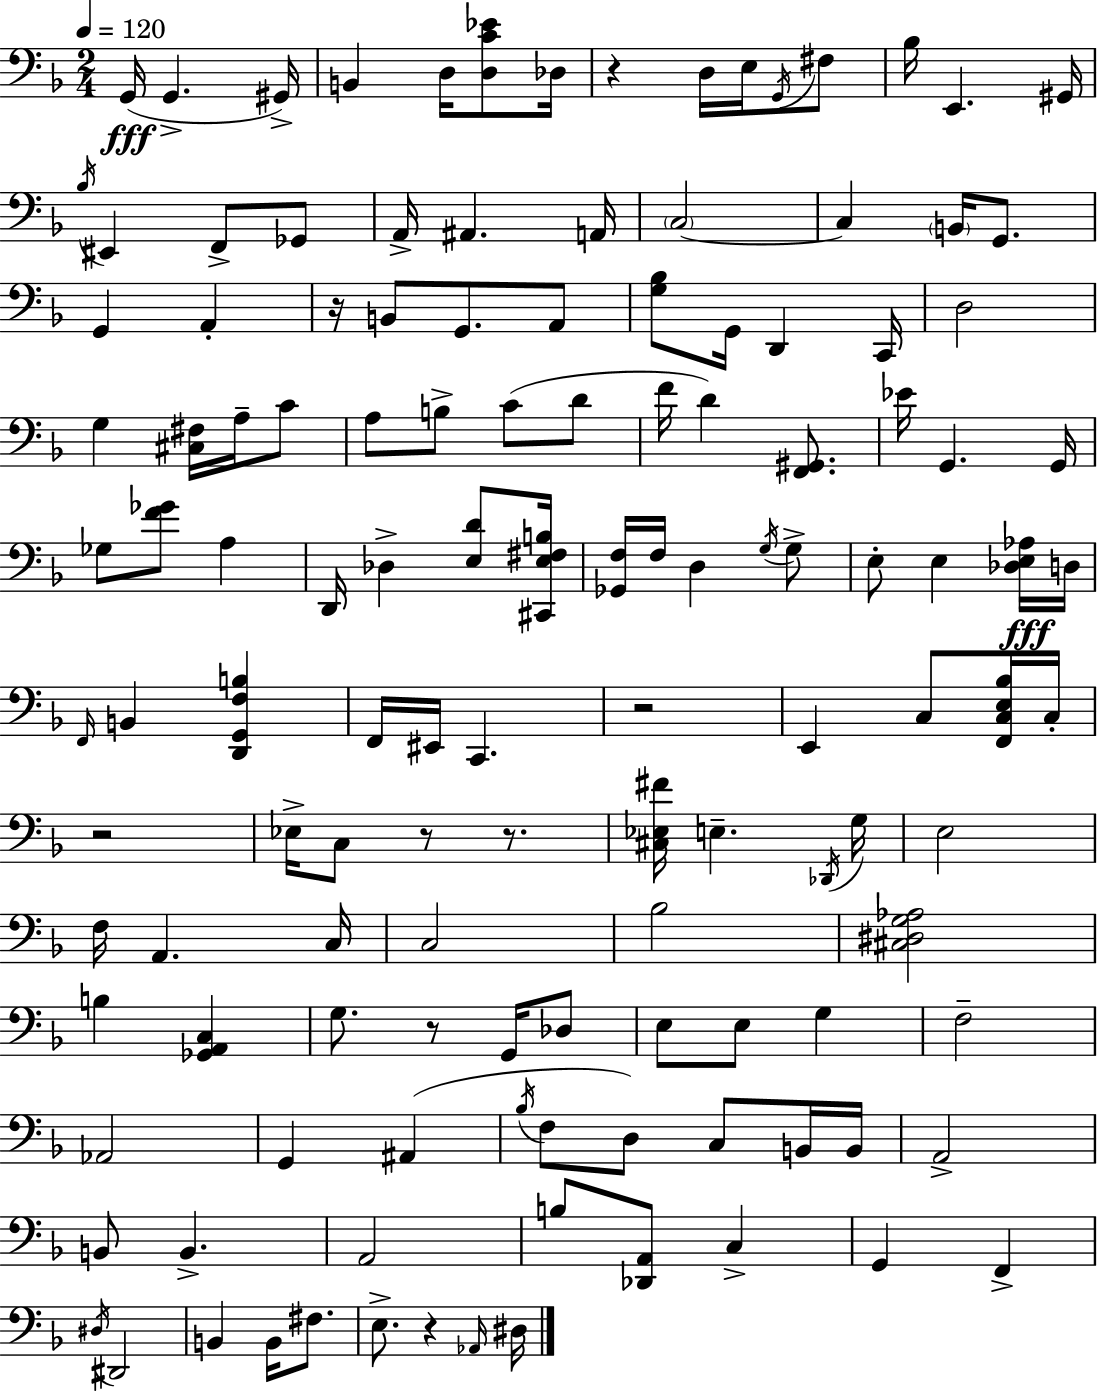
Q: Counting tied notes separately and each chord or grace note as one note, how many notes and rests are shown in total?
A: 131